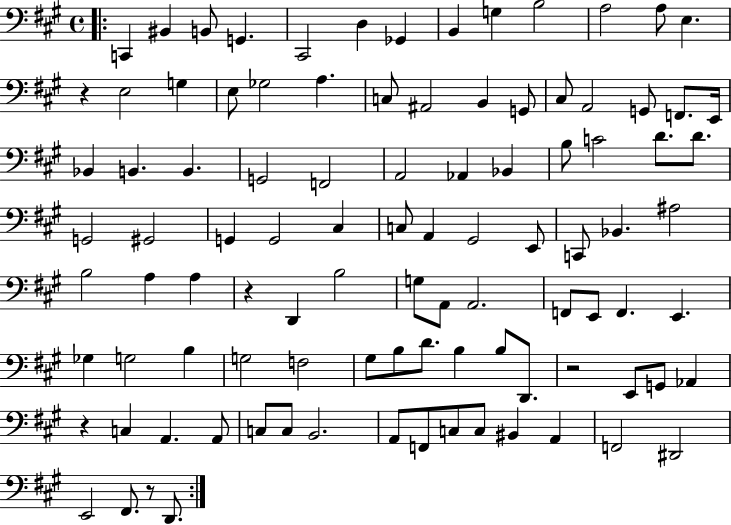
{
  \clef bass
  \time 4/4
  \defaultTimeSignature
  \key a \major
  \repeat volta 2 { \bar ".|:" c,4 bis,4 b,8 g,4. | cis,2 d4 ges,4 | b,4 g4 b2 | a2 a8 e4. | \break r4 e2 g4 | e8 ges2 a4. | c8 ais,2 b,4 g,8 | cis8 a,2 g,8 f,8. e,16 | \break bes,4 b,4. b,4. | g,2 f,2 | a,2 aes,4 bes,4 | b8 c'2 d'8. d'8. | \break g,2 gis,2 | g,4 g,2 cis4 | c8 a,4 gis,2 e,8 | c,8 bes,4. ais2 | \break b2 a4 a4 | r4 d,4 b2 | g8 a,8 a,2. | f,8 e,8 f,4. e,4. | \break ges4 g2 b4 | g2 f2 | gis8 b8 d'8. b4 b8 d,8. | r2 e,8 g,8 aes,4 | \break r4 c4 a,4. a,8 | c8 c8 b,2. | a,8 f,8 c8 c8 bis,4 a,4 | f,2 dis,2 | \break e,2 fis,8. r8 d,8. | }
}